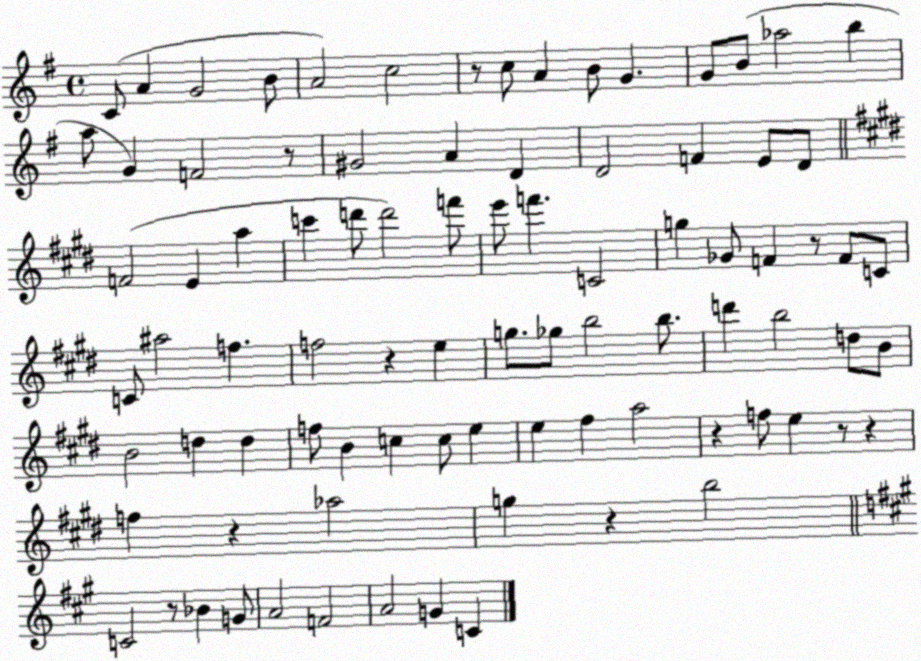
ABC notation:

X:1
T:
M:C
L:1/8
K:G
(C A2 G4 B | A4) c4 | z c A2 B G3 | G (B _a4 b2 |
a G2) =F4 z | ^G4 A2 D2 | D4 =F2 E D ||
K:E
(=F4 E2 a2 | =c'2 =d' =d'4) =f' | e' =f'3 =C4 | =g2 _G =F2 z =F =C |
=C ^a4 =f3 | =f4 z2 e2 | =g3/2 _g b4 b3/2 | =d'2 b4 =d B |
B4 =d2 =d2 | =f B2 =c2 =c e2 | e2 f2 a4 | z2 =f e2 z z2 |
=f2 z2 _a4 | =g2 z2 b4 ||
K:A
=C4 z _B2 =G | A4 =F4 | A4 =G2 =C2 |]